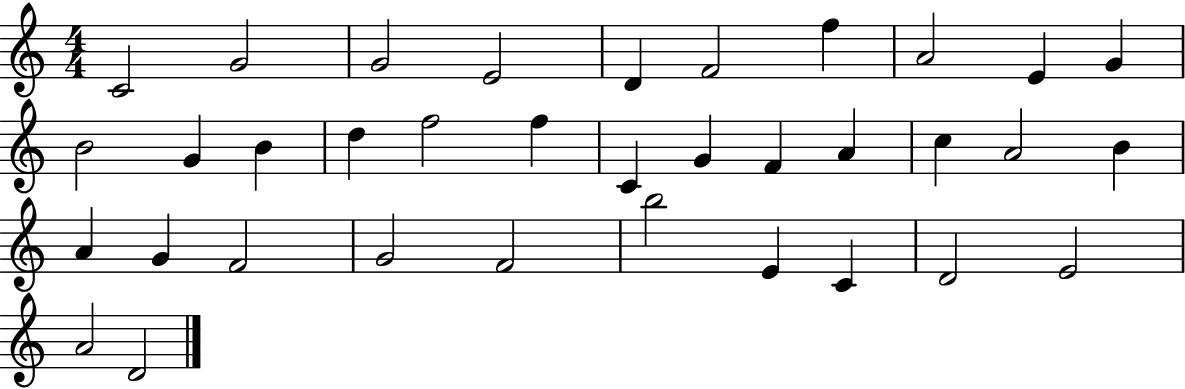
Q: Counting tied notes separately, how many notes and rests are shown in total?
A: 35